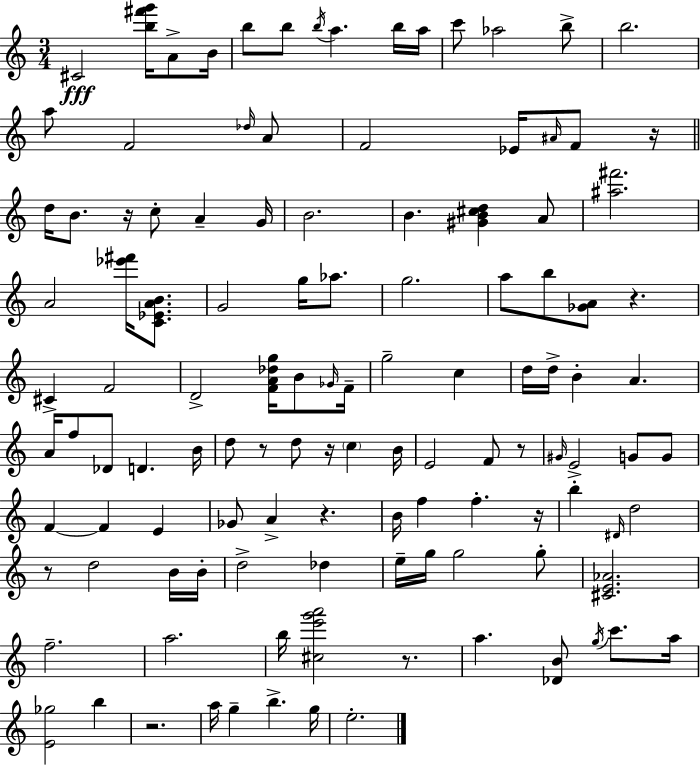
X:1
T:
M:3/4
L:1/8
K:Am
!fff!^C4 [b^f'g']/2 !accent!A B/2 | b b {/b/2} a3 b/2 a/2 | c' _a4 !accent!b | b6 |
a F4 {_d/2} A | F4 _E/2 {^A/2} F z/2 ||
K:C
d/2 B3/2 z/2 .c !tenuto!A2 G/2 | B6 | B3 [^GB^cd]2 A | [^a^f']6 |
A4 [_e'^f']/2 [C_EAB]3/2 | G4 g/2 _a3/2 | g6 | a b [_GA] z3 |
!accent!^C2 F4 | !accent!D4 [FA_dg]/2 B {_G/2} !tenuto!F/2 | !tenuto!g4 c2 | d/2 !accent!d/2 .B2 A3 |
A/2 f _D =D3 B/2 | d z d z/2 c2 B/2 | E4 F z | {^G/2} !accent!E4 =G =G |
F2- F2 E2 | _G !accent!A2 z3 | B/2 f2 .f3 z/2 | .b2 {^D/2} =d4 |
z d4 B/2 .B/2 | !accent!d4 _d2 | !tenuto!e/2 g/2 g4 .g | [^CE_A]6 |
!tenuto!f6 | a6 | b/2 [^ce'g'a']4 z3/2 | a3 [_DB] {/g/2} c'3/2 a/2 |
[E_g]4 b2 | z6 | a/2 !tenuto!g2 !accent!b3 g/2 | .e6 |]